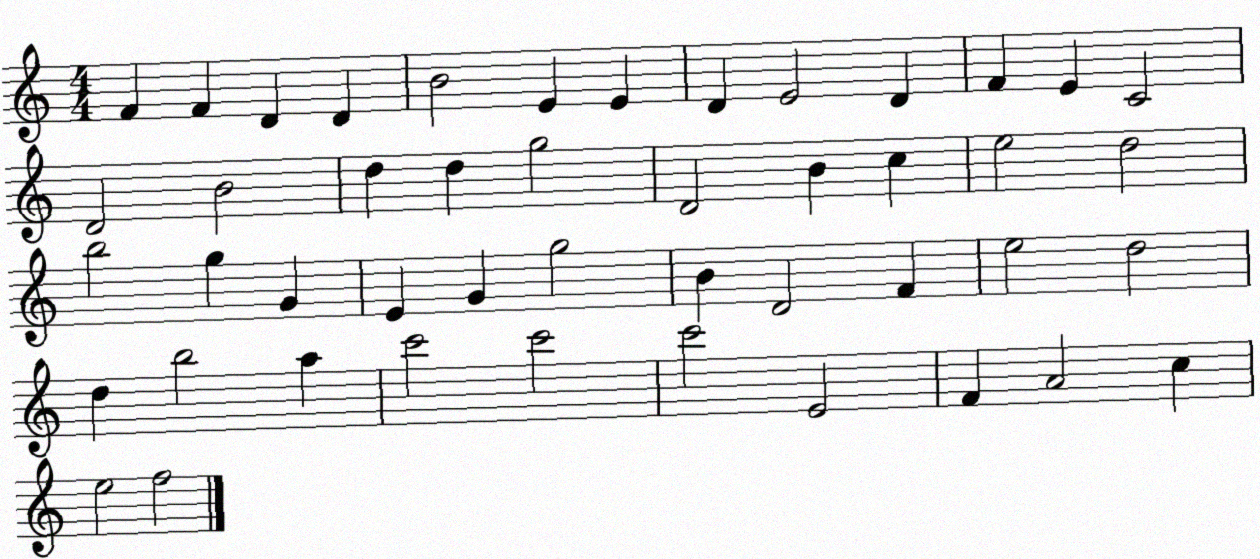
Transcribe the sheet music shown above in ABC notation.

X:1
T:
M:4/4
L:1/8
K:C
F2 F2 D2 D2 | B4 E2 E2 | D2 E4 D2 | F2 E2 C4 |
D4 B4 | d2 d2 g4 | D4 B2 c2 | e4 d4 |
b4 g2 G2 | E2 G2 g4 | B2 D4 F2 | e4 d4 |
d2 b4 a2 | c'4 c'4 | c'4 E4 | F2 A4 c2 |
e4 f4 |]